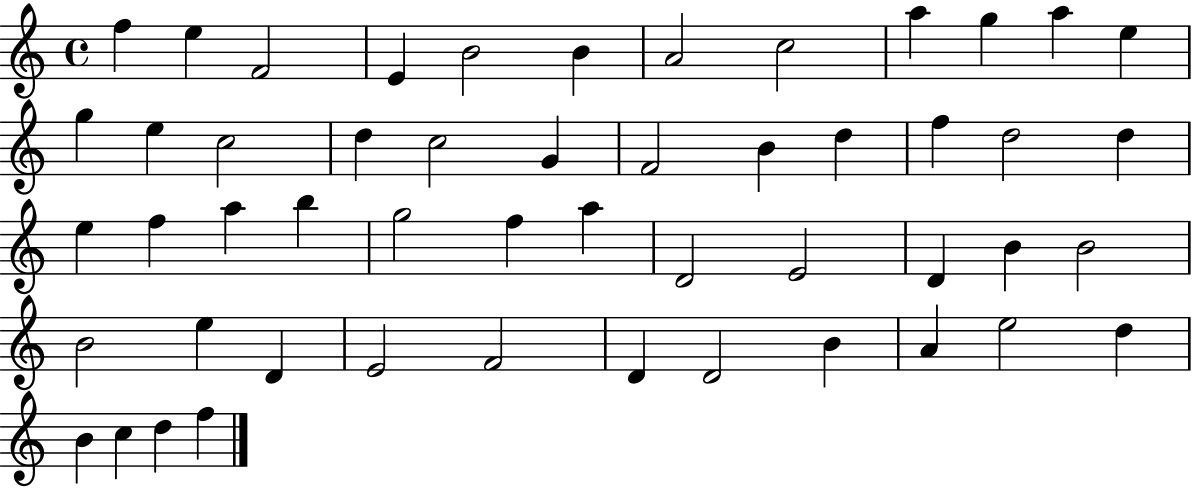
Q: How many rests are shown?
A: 0